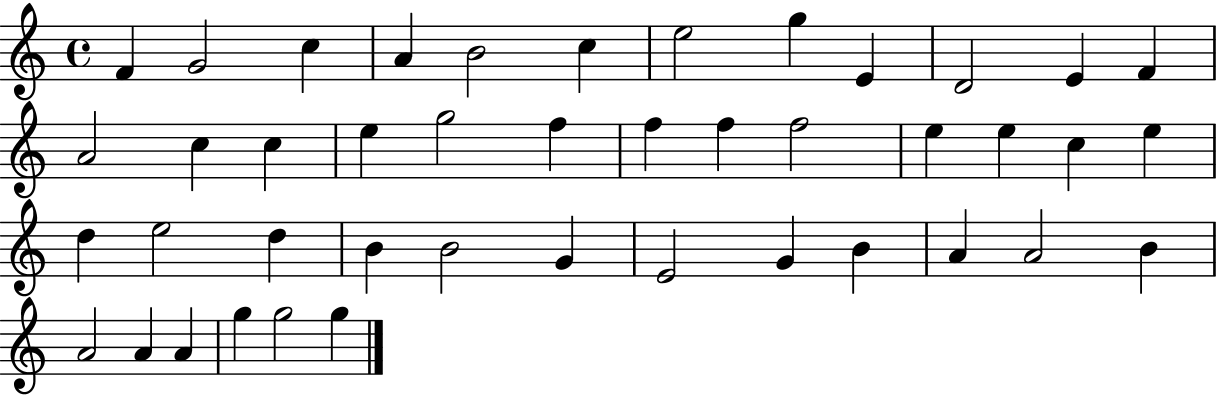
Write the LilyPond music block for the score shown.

{
  \clef treble
  \time 4/4
  \defaultTimeSignature
  \key c \major
  f'4 g'2 c''4 | a'4 b'2 c''4 | e''2 g''4 e'4 | d'2 e'4 f'4 | \break a'2 c''4 c''4 | e''4 g''2 f''4 | f''4 f''4 f''2 | e''4 e''4 c''4 e''4 | \break d''4 e''2 d''4 | b'4 b'2 g'4 | e'2 g'4 b'4 | a'4 a'2 b'4 | \break a'2 a'4 a'4 | g''4 g''2 g''4 | \bar "|."
}